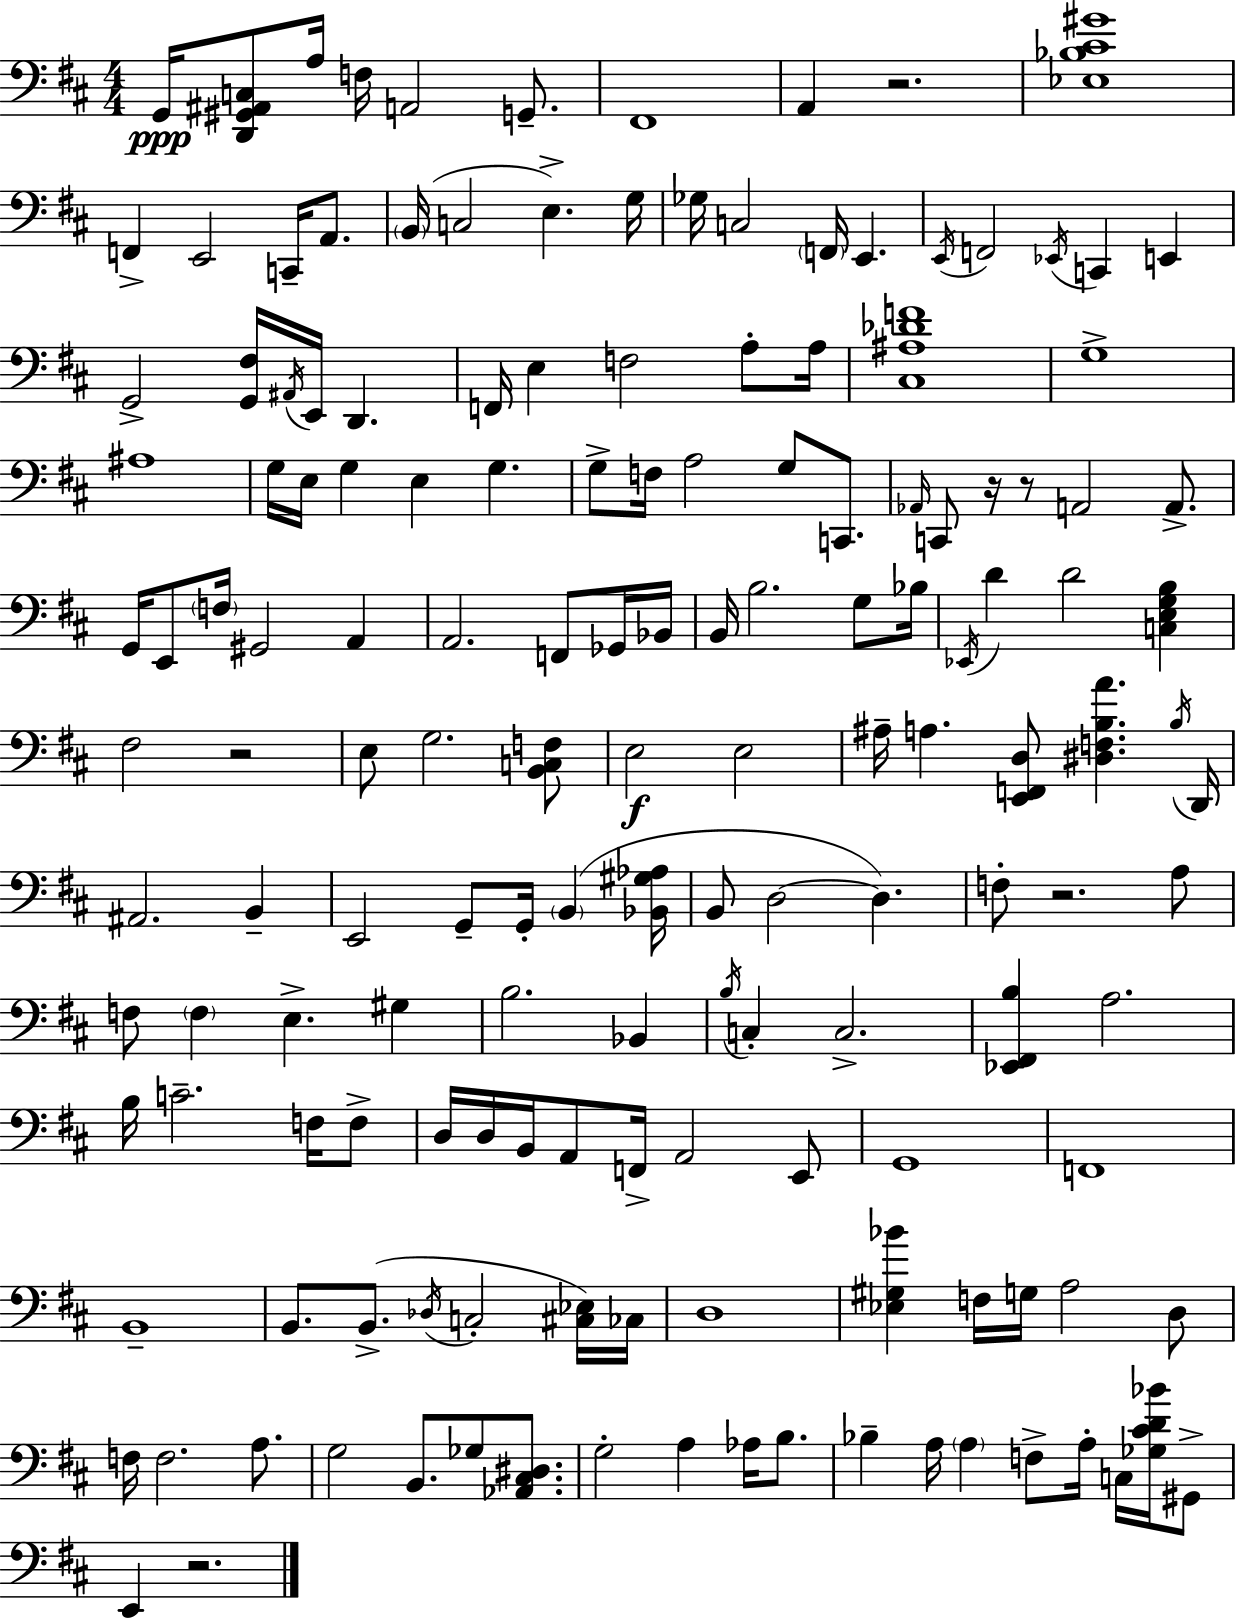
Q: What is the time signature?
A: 4/4